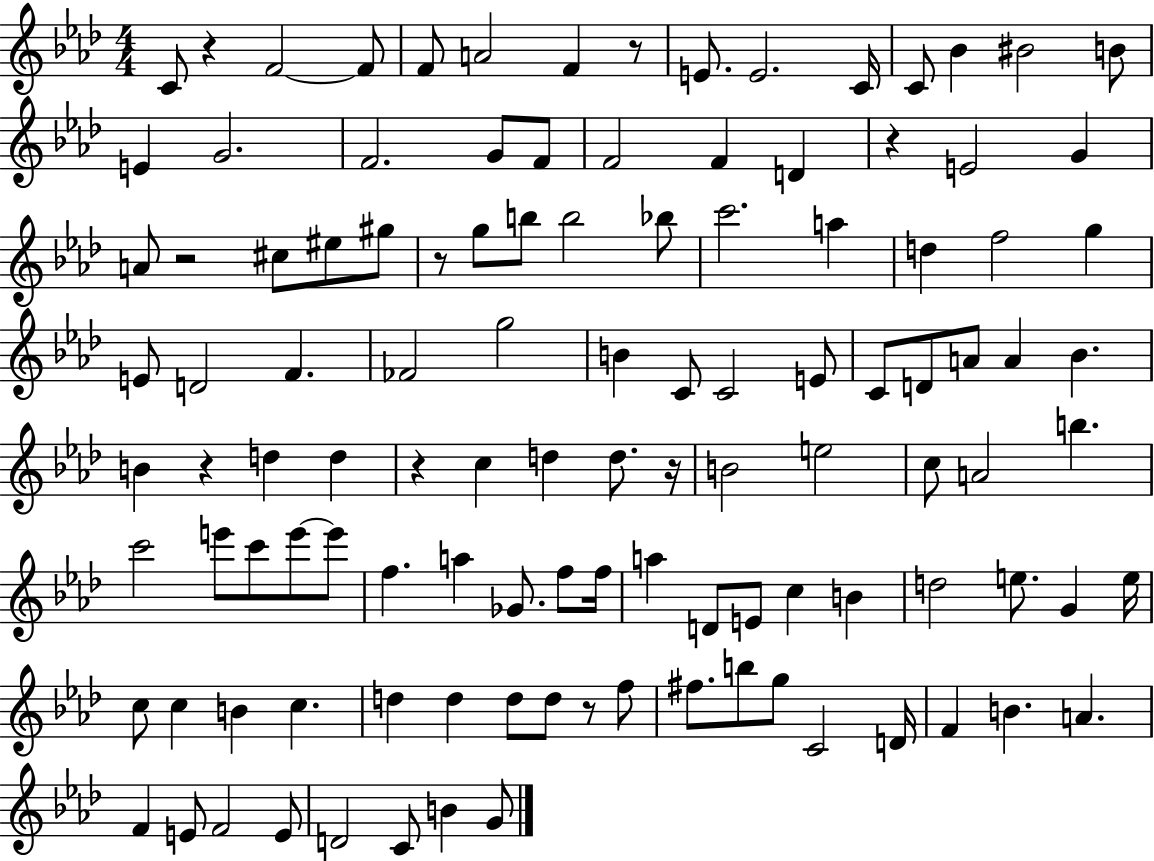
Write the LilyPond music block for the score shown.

{
  \clef treble
  \numericTimeSignature
  \time 4/4
  \key aes \major
  c'8 r4 f'2~ f'8 | f'8 a'2 f'4 r8 | e'8. e'2. c'16 | c'8 bes'4 bis'2 b'8 | \break e'4 g'2. | f'2. g'8 f'8 | f'2 f'4 d'4 | r4 e'2 g'4 | \break a'8 r2 cis''8 eis''8 gis''8 | r8 g''8 b''8 b''2 bes''8 | c'''2. a''4 | d''4 f''2 g''4 | \break e'8 d'2 f'4. | fes'2 g''2 | b'4 c'8 c'2 e'8 | c'8 d'8 a'8 a'4 bes'4. | \break b'4 r4 d''4 d''4 | r4 c''4 d''4 d''8. r16 | b'2 e''2 | c''8 a'2 b''4. | \break c'''2 e'''8 c'''8 e'''8~ e'''8 | f''4. a''4 ges'8. f''8 f''16 | a''4 d'8 e'8 c''4 b'4 | d''2 e''8. g'4 e''16 | \break c''8 c''4 b'4 c''4. | d''4 d''4 d''8 d''8 r8 f''8 | fis''8. b''8 g''8 c'2 d'16 | f'4 b'4. a'4. | \break f'4 e'8 f'2 e'8 | d'2 c'8 b'4 g'8 | \bar "|."
}